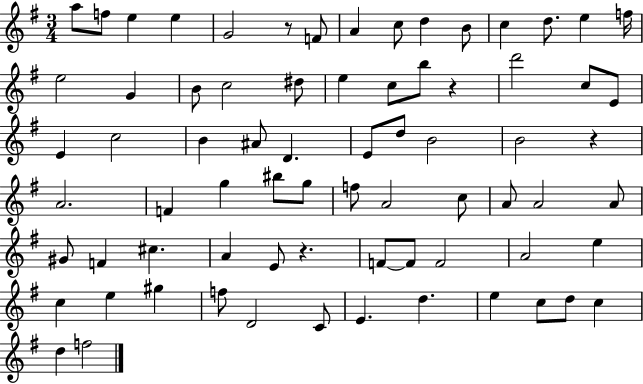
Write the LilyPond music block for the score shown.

{
  \clef treble
  \numericTimeSignature
  \time 3/4
  \key g \major
  a''8 f''8 e''4 e''4 | g'2 r8 f'8 | a'4 c''8 d''4 b'8 | c''4 d''8. e''4 f''16 | \break e''2 g'4 | b'8 c''2 dis''8 | e''4 c''8 b''8 r4 | d'''2 c''8 e'8 | \break e'4 c''2 | b'4 ais'8 d'4. | e'8 d''8 b'2 | b'2 r4 | \break a'2. | f'4 g''4 bis''8 g''8 | f''8 a'2 c''8 | a'8 a'2 a'8 | \break gis'8 f'4 cis''4. | a'4 e'8 r4. | f'8~ f'8 f'2 | a'2 e''4 | \break c''4 e''4 gis''4 | f''8 d'2 c'8 | e'4. d''4. | e''4 c''8 d''8 c''4 | \break d''4 f''2 | \bar "|."
}